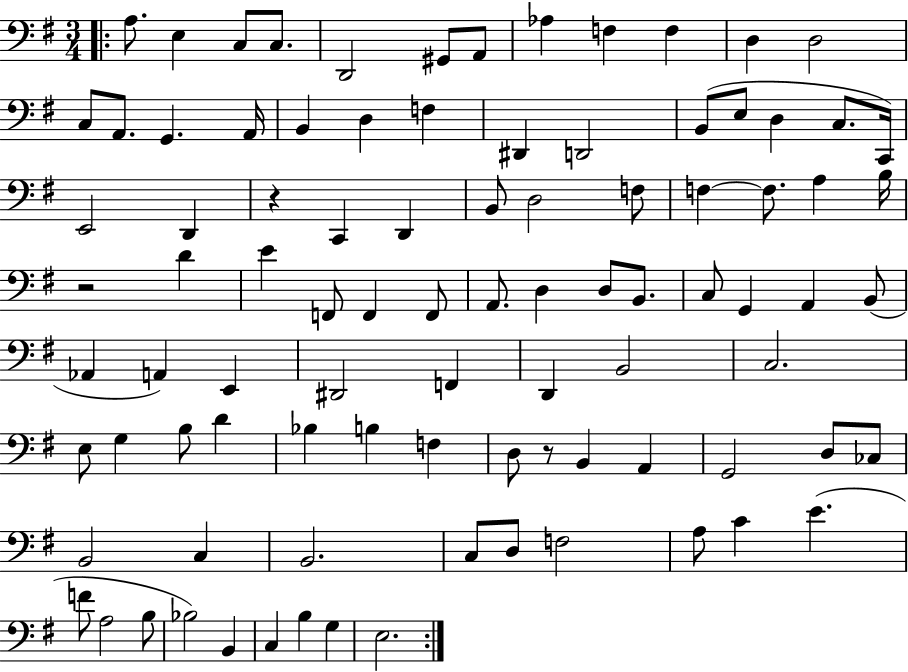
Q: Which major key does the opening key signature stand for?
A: G major